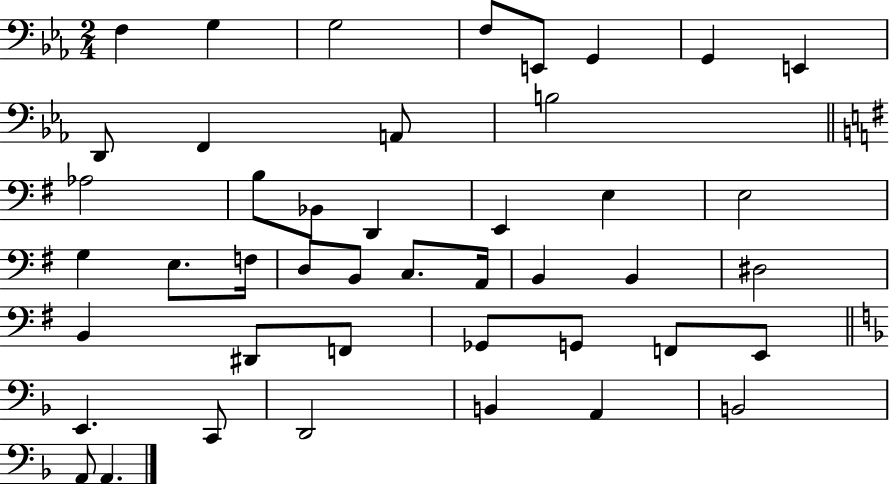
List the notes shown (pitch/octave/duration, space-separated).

F3/q G3/q G3/h F3/e E2/e G2/q G2/q E2/q D2/e F2/q A2/e B3/h Ab3/h B3/e Bb2/e D2/q E2/q E3/q E3/h G3/q E3/e. F3/s D3/e B2/e C3/e. A2/s B2/q B2/q D#3/h B2/q D#2/e F2/e Gb2/e G2/e F2/e E2/e E2/q. C2/e D2/h B2/q A2/q B2/h A2/e A2/q.